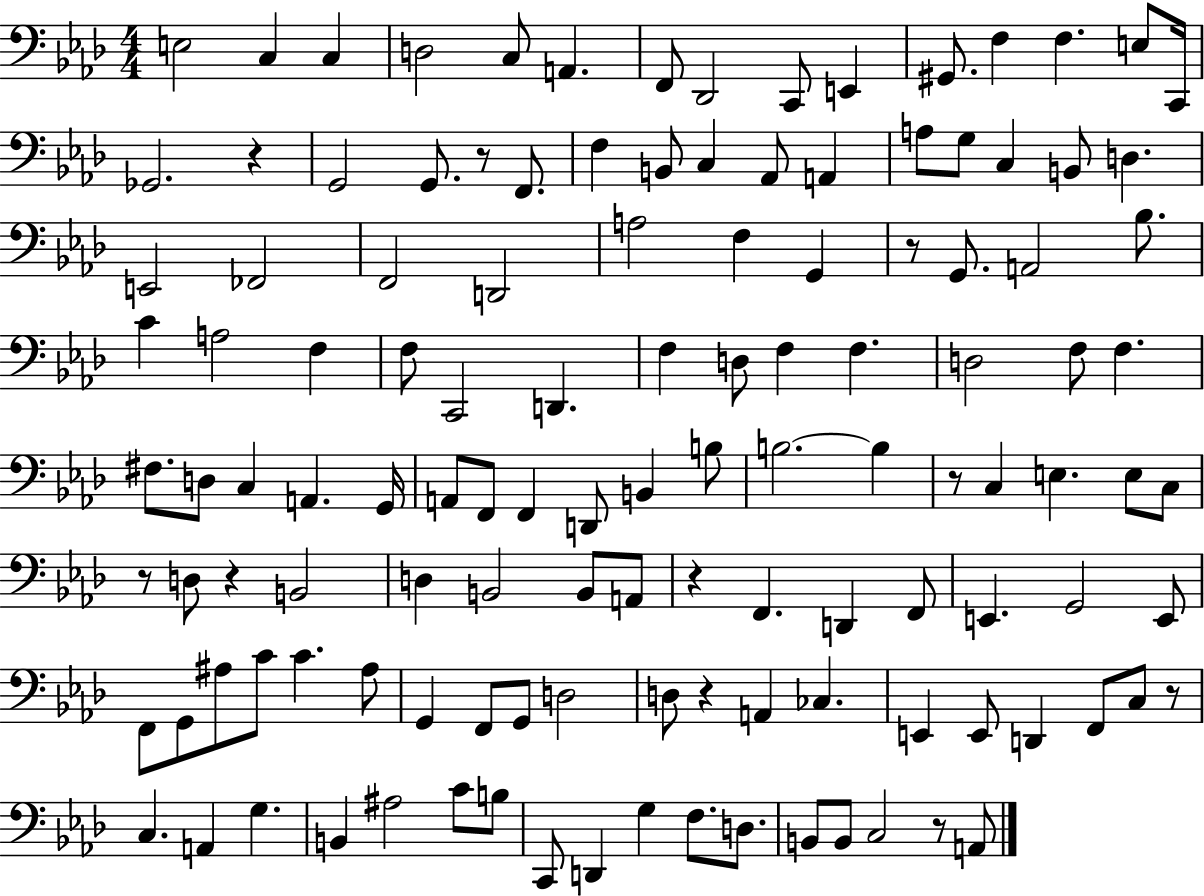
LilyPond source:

{
  \clef bass
  \numericTimeSignature
  \time 4/4
  \key aes \major
  e2 c4 c4 | d2 c8 a,4. | f,8 des,2 c,8 e,4 | gis,8. f4 f4. e8 c,16 | \break ges,2. r4 | g,2 g,8. r8 f,8. | f4 b,8 c4 aes,8 a,4 | a8 g8 c4 b,8 d4. | \break e,2 fes,2 | f,2 d,2 | a2 f4 g,4 | r8 g,8. a,2 bes8. | \break c'4 a2 f4 | f8 c,2 d,4. | f4 d8 f4 f4. | d2 f8 f4. | \break fis8. d8 c4 a,4. g,16 | a,8 f,8 f,4 d,8 b,4 b8 | b2.~ b4 | r8 c4 e4. e8 c8 | \break r8 d8 r4 b,2 | d4 b,2 b,8 a,8 | r4 f,4. d,4 f,8 | e,4. g,2 e,8 | \break f,8 g,8 ais8 c'8 c'4. ais8 | g,4 f,8 g,8 d2 | d8 r4 a,4 ces4. | e,4 e,8 d,4 f,8 c8 r8 | \break c4. a,4 g4. | b,4 ais2 c'8 b8 | c,8 d,4 g4 f8. d8. | b,8 b,8 c2 r8 a,8 | \break \bar "|."
}